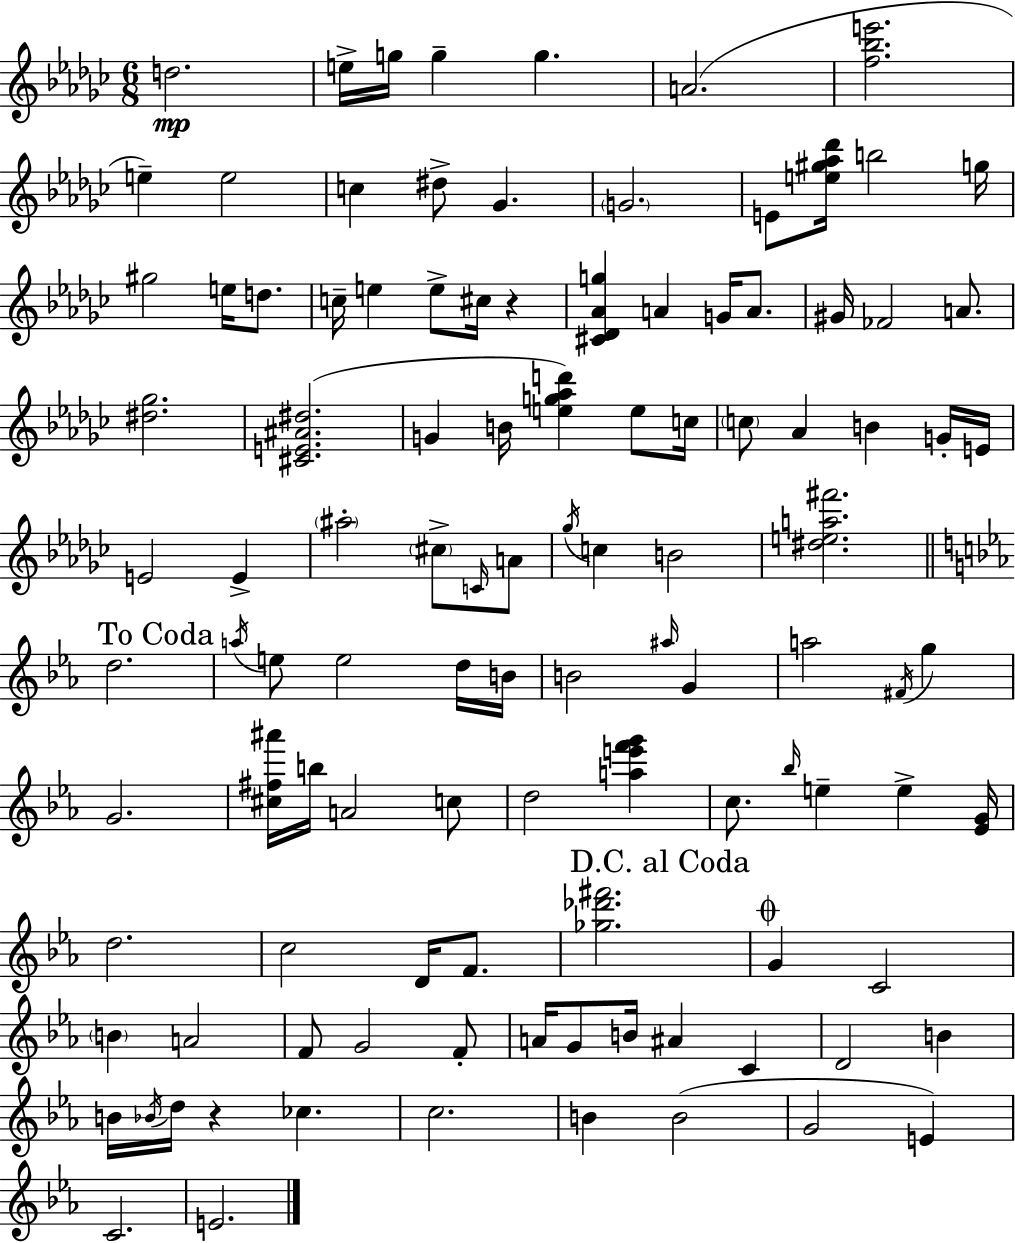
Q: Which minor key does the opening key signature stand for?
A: Eb minor